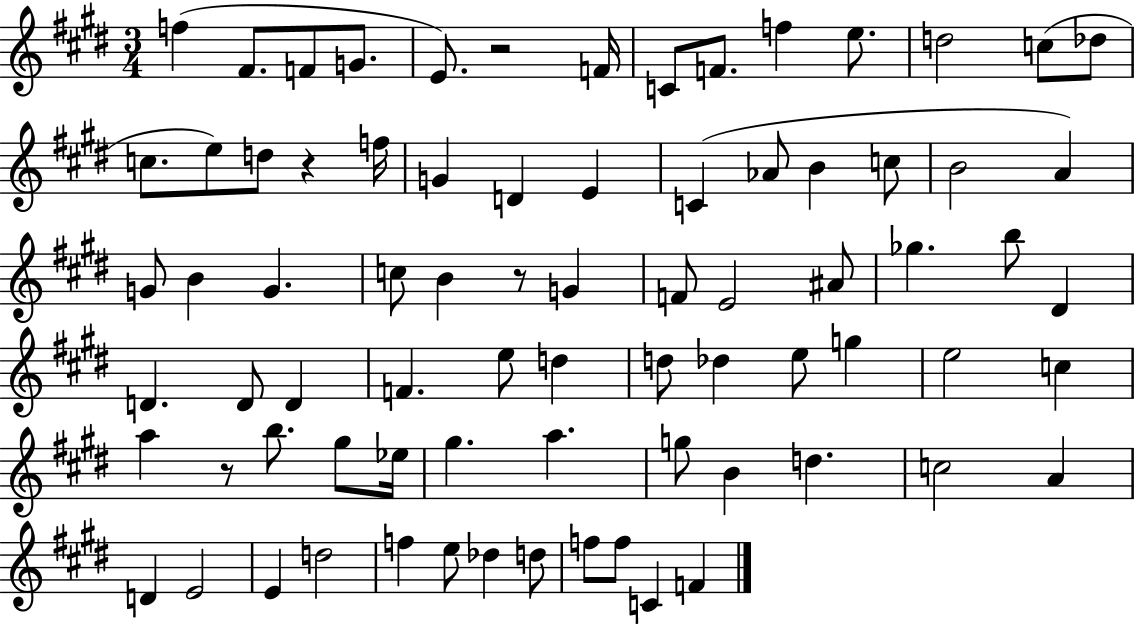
{
  \clef treble
  \numericTimeSignature
  \time 3/4
  \key e \major
  f''4( fis'8. f'8 g'8. | e'8.) r2 f'16 | c'8 f'8. f''4 e''8. | d''2 c''8( des''8 | \break c''8. e''8) d''8 r4 f''16 | g'4 d'4 e'4 | c'4( aes'8 b'4 c''8 | b'2 a'4) | \break g'8 b'4 g'4. | c''8 b'4 r8 g'4 | f'8 e'2 ais'8 | ges''4. b''8 dis'4 | \break d'4. d'8 d'4 | f'4. e''8 d''4 | d''8 des''4 e''8 g''4 | e''2 c''4 | \break a''4 r8 b''8. gis''8 ees''16 | gis''4. a''4. | g''8 b'4 d''4. | c''2 a'4 | \break d'4 e'2 | e'4 d''2 | f''4 e''8 des''4 d''8 | f''8 f''8 c'4 f'4 | \break \bar "|."
}